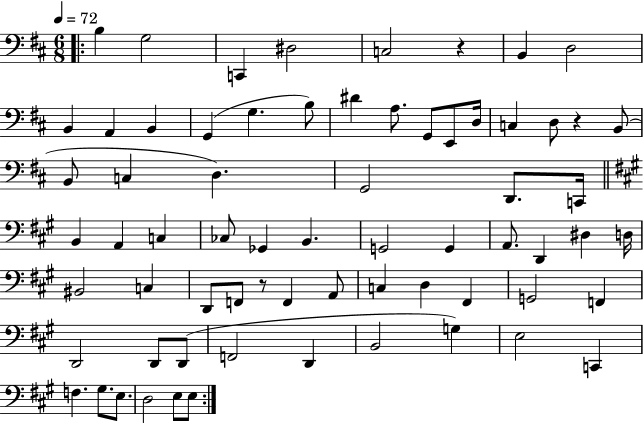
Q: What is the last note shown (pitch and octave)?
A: E3